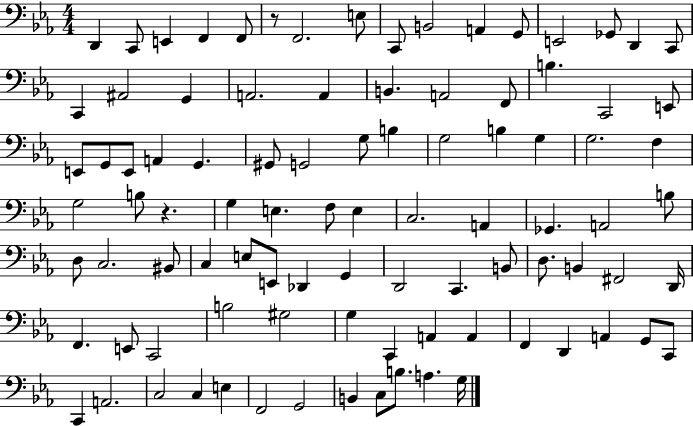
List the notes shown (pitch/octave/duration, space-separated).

D2/q C2/e E2/q F2/q F2/e R/e F2/h. E3/e C2/e B2/h A2/q G2/e E2/h Gb2/e D2/q C2/e C2/q A#2/h G2/q A2/h. A2/q B2/q. A2/h F2/e B3/q. C2/h E2/e E2/e G2/e E2/e A2/q G2/q. G#2/e G2/h G3/e B3/q G3/h B3/q G3/q G3/h. F3/q G3/h B3/e R/q. G3/q E3/q. F3/e E3/q C3/h. A2/q Gb2/q. A2/h B3/e D3/e C3/h. B#2/e C3/q E3/e E2/e Db2/q G2/q D2/h C2/q. B2/e D3/e. B2/q F#2/h D2/s F2/q. E2/e C2/h B3/h G#3/h G3/q C2/q A2/q A2/q F2/q D2/q A2/q G2/e C2/e C2/q A2/h. C3/h C3/q E3/q F2/h G2/h B2/q C3/e B3/e. A3/q. G3/s